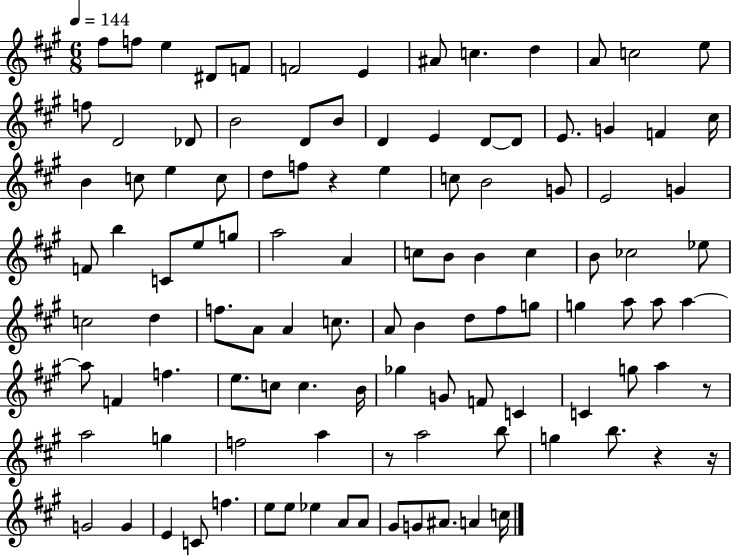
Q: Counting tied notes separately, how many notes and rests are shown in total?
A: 110